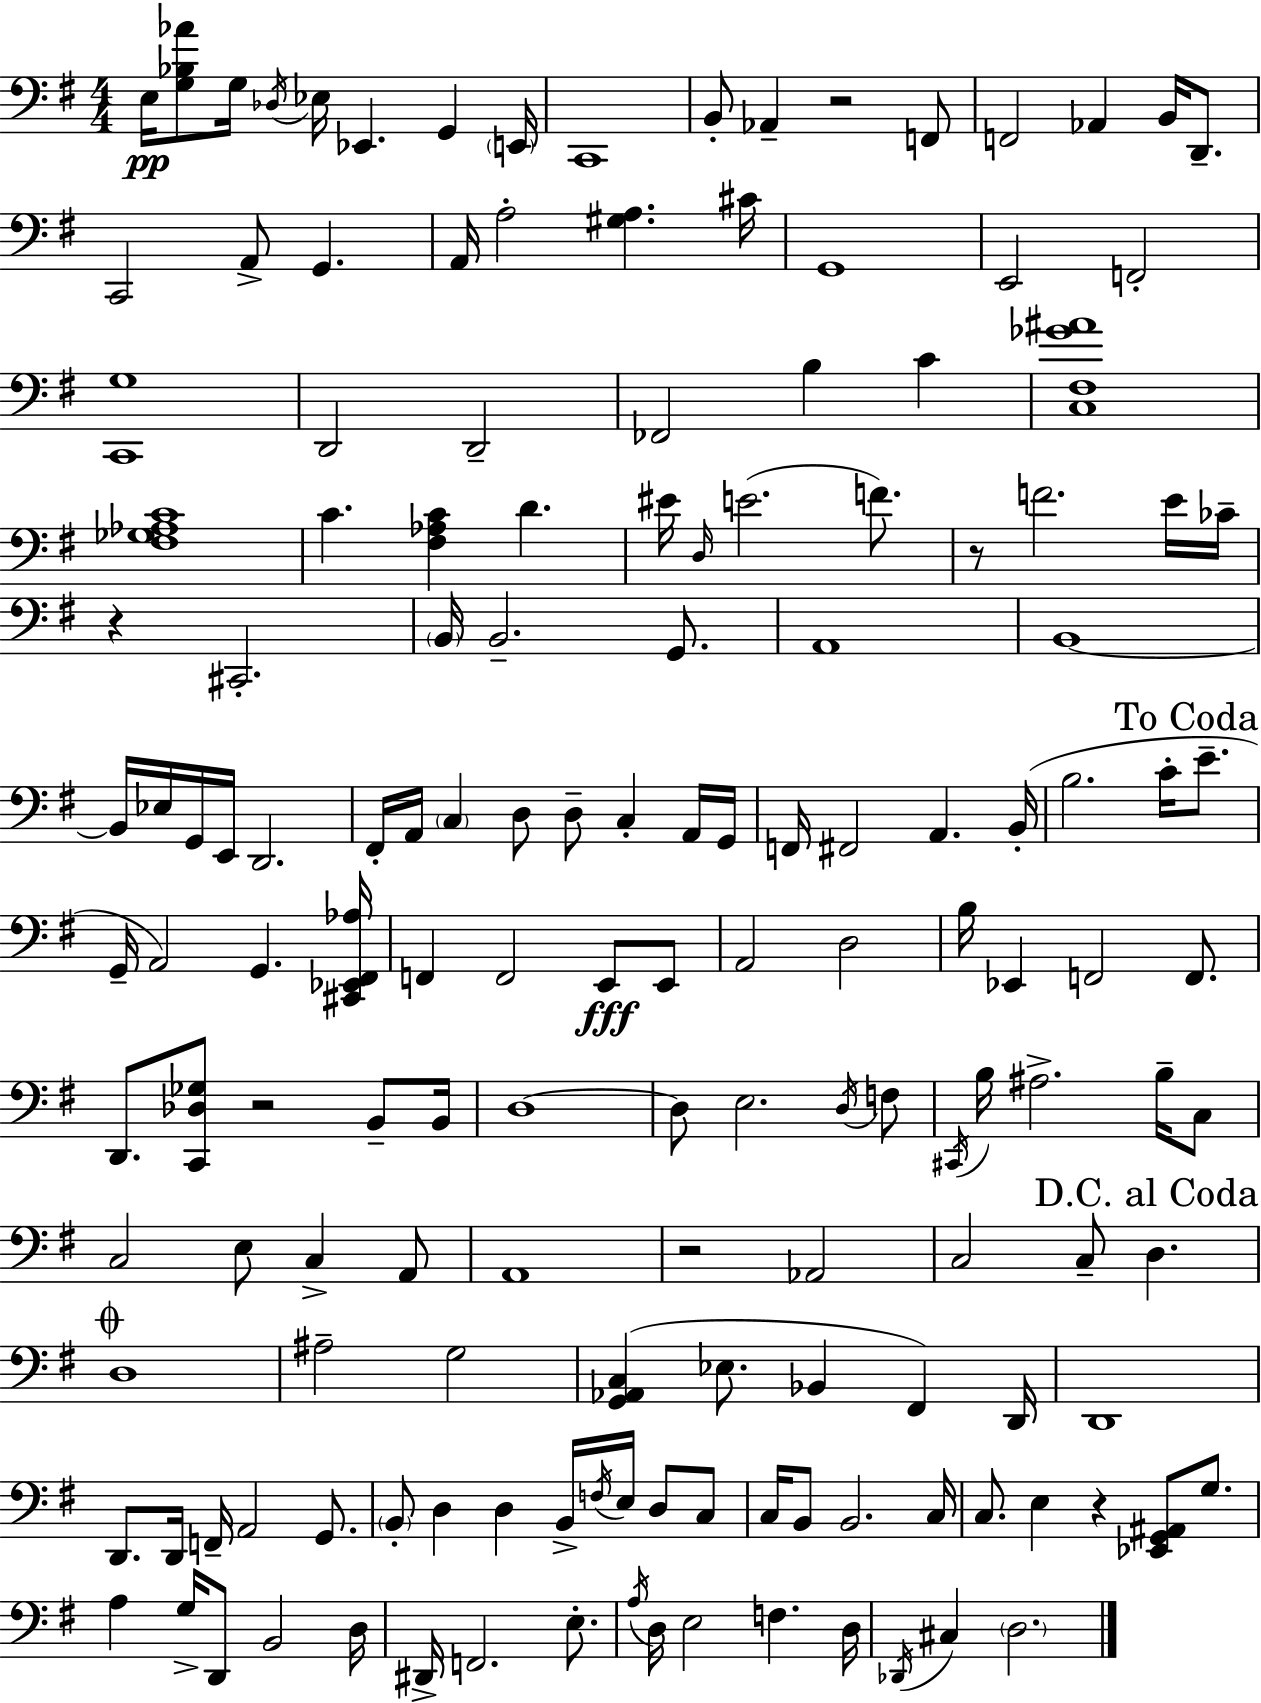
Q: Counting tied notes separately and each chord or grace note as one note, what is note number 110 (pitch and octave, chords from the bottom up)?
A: G3